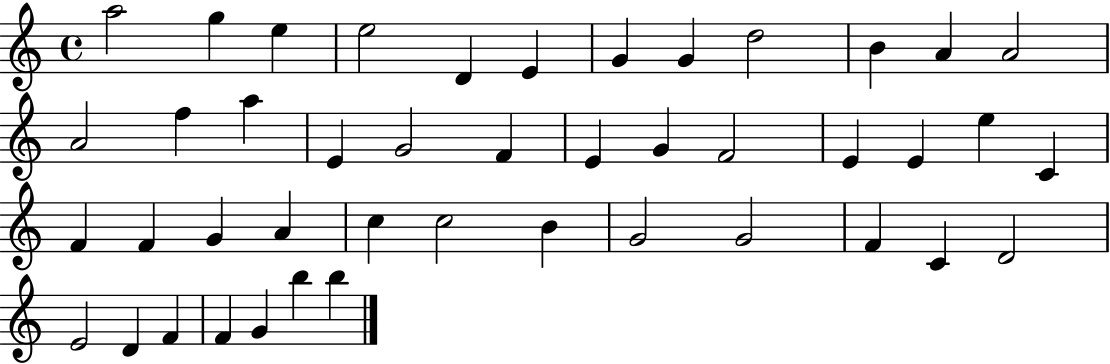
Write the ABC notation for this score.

X:1
T:
M:C
L:1/8
K:C
a4 g2 e2 | e4 D2 E2 | G2 G2 d4 | B2 A2 A4 |
A4 f2 a2 | E2 G4 F2 | E2 G2 F4 | E2 E2 e2 C2 |
F2 F2 G2 A2 | c2 c4 B2 | G4 G4 | F2 C2 D4 |
E4 D2 F2 | F2 G2 b2 b2 |]